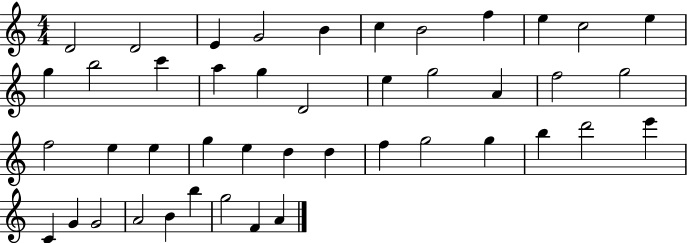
X:1
T:
M:4/4
L:1/8
K:C
D4 D4 | E2 G4 B2 | c2 B4 f2 | e2 c4 e2 |
g2 b4 c'2 | a2 g2 D4 | e2 g4 A2 | f4 g4 |
f4 e2 e2 | g2 e2 d2 d2 | f2 g4 g2 | b2 d'4 e'2 |
C2 G2 G4 | A4 B2 b2 | g4 F2 A2 |]